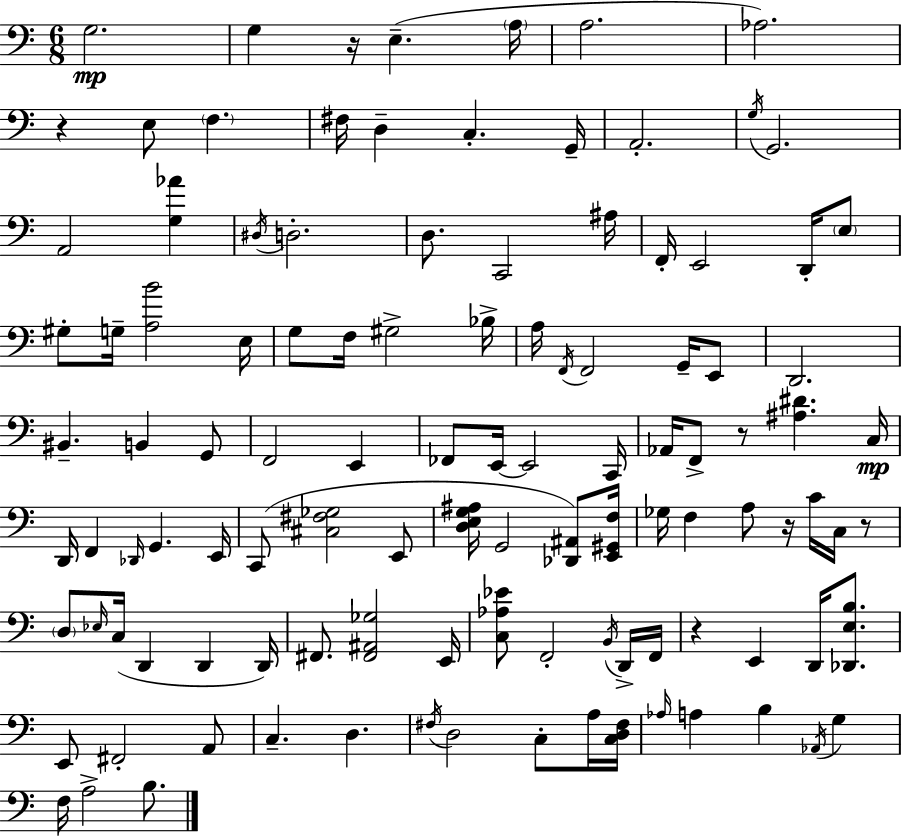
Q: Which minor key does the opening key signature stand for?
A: A minor